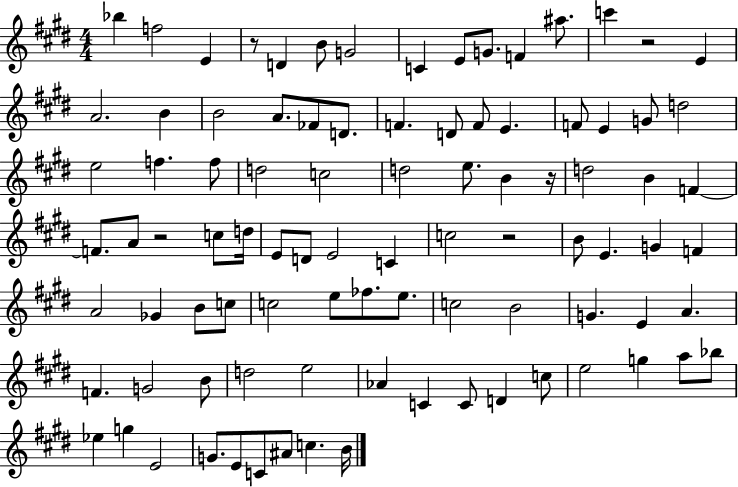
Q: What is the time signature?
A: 4/4